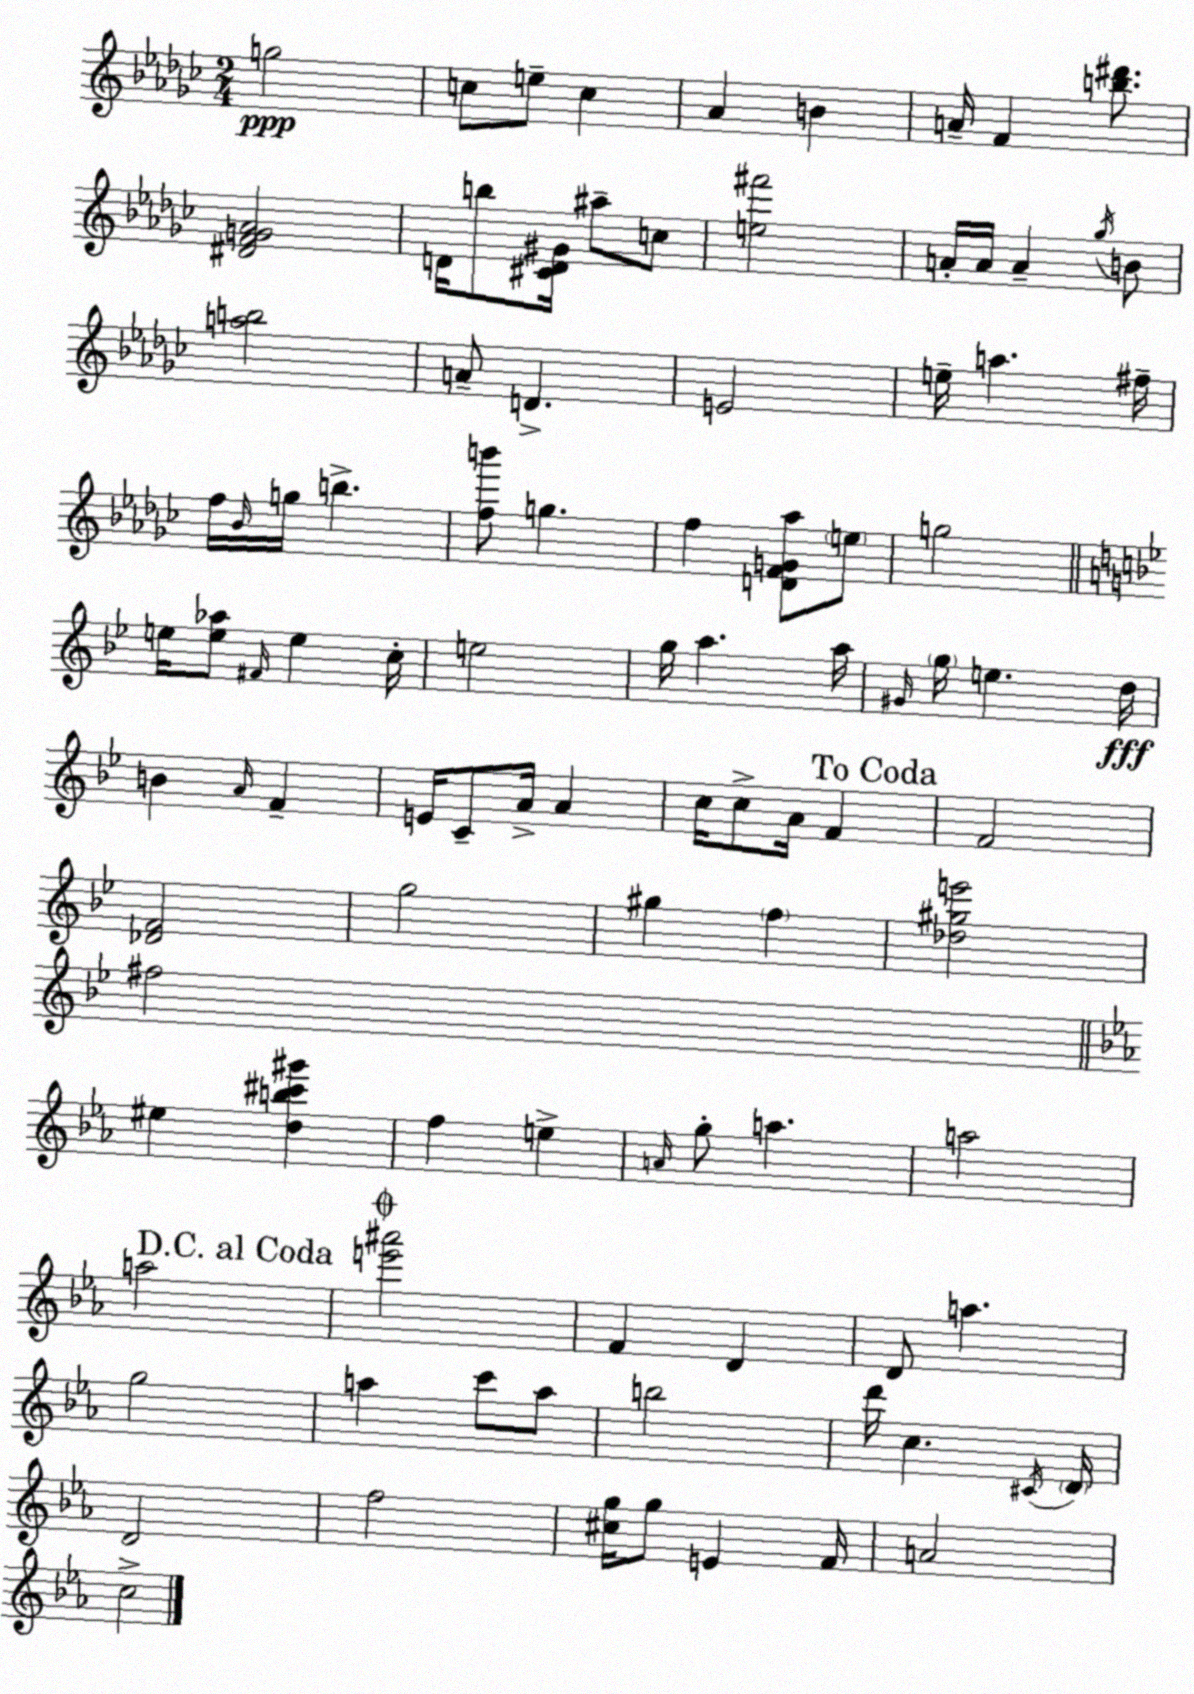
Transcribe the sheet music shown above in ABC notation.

X:1
T:
M:2/4
L:1/8
K:Ebm
!ppp!=g4 | =c !tenuto!=e =c2 | A2 =B2 | !tenuto!=A/2 F2 [=b^d']3/2 |
[^DF=GA]4 | =D/2 =b [^C=D^G]/2 !tenuto!^a =c | [=e^f']4 | .=A/2 =A/2 !tenuto!=A2 {/g/2} =B |
[=a=b]4 | !tenuto!=A !accent!=D3 | =E4 | !tenuto!=e/2 =a3 !tenuto!^f/2 |
f/2 {B/2} =g/2 !accent!=b3 | [f=b'] =g3 | f2 [=DF=Ga] =e | =g4 ||
K:Bb
=e/2 [=e_a] {^F/2} =e2 .c/2 | =e4 | g/2 a3 a/2 | {^G/2} =g/2 =e3 !fff!d/2 |
=B2 {A/2} !tenuto!F2 | =E/2 !tenuto!C !accent!A/2 A2 | c/2 !accent!c A/2 F2 "^To Coda"| F4 |
[_DF]4 | g4 | ^g2 f2 | [_d^g=e']4 |
^f4 ||
K:Cm
^e2 [d=b^c'^g']2 | f2 !accent!=e2 | {=A/2} .g =a3 | =a4 |
=a4 "^D.C. al Coda"| !coda![=e'^a']4 | F2 D2 | D =a3 |
g4 | =a2 c' =a | =b4 | d'/2 c3 {/^C/2} D/2 |
D4 | f4 | [^cg]/2 g =E2 F/2 | =A4 |
!accent!c4 |]